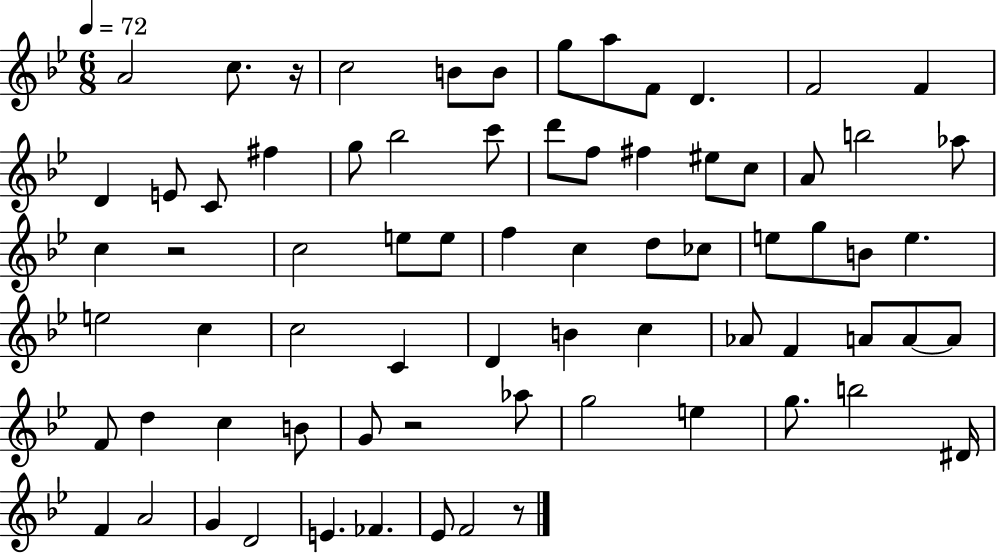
X:1
T:
M:6/8
L:1/8
Q:1/4=72
K:Bb
A4 c3/2 z/2 | c4 =B =B | g a F D3 | F4 F2 |
D2 =E C ^f2 | g b4 c' | d' f ^f2 ^e c | A =b4 _a |
c2 z4 | c4 =e =e | f2 c2 d _c | =e g =B =e3 |
=e4 c2 | c4 C2 | D2 =B2 c2 | _A F2 =A =A- =A |
F d2 c2 =B | G z4 _a | g4 =e2 | g3/2 =b4 ^D/2 |
F2 A4 | G2 D4 | =E3 _F3 | E F4 z |]